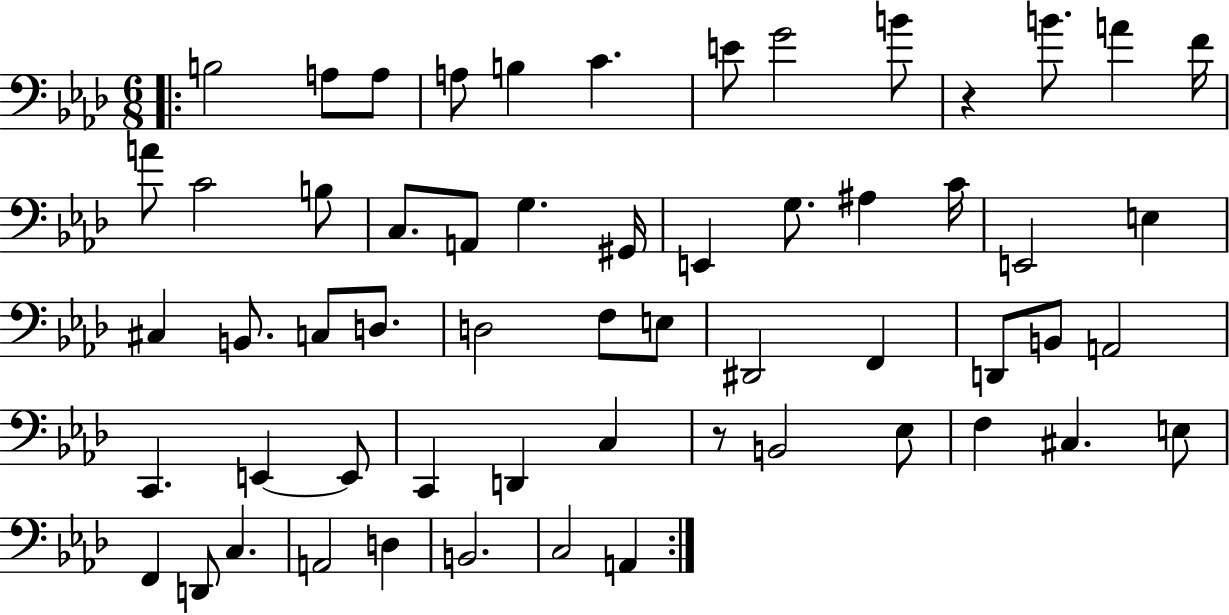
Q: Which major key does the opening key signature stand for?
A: Ab major